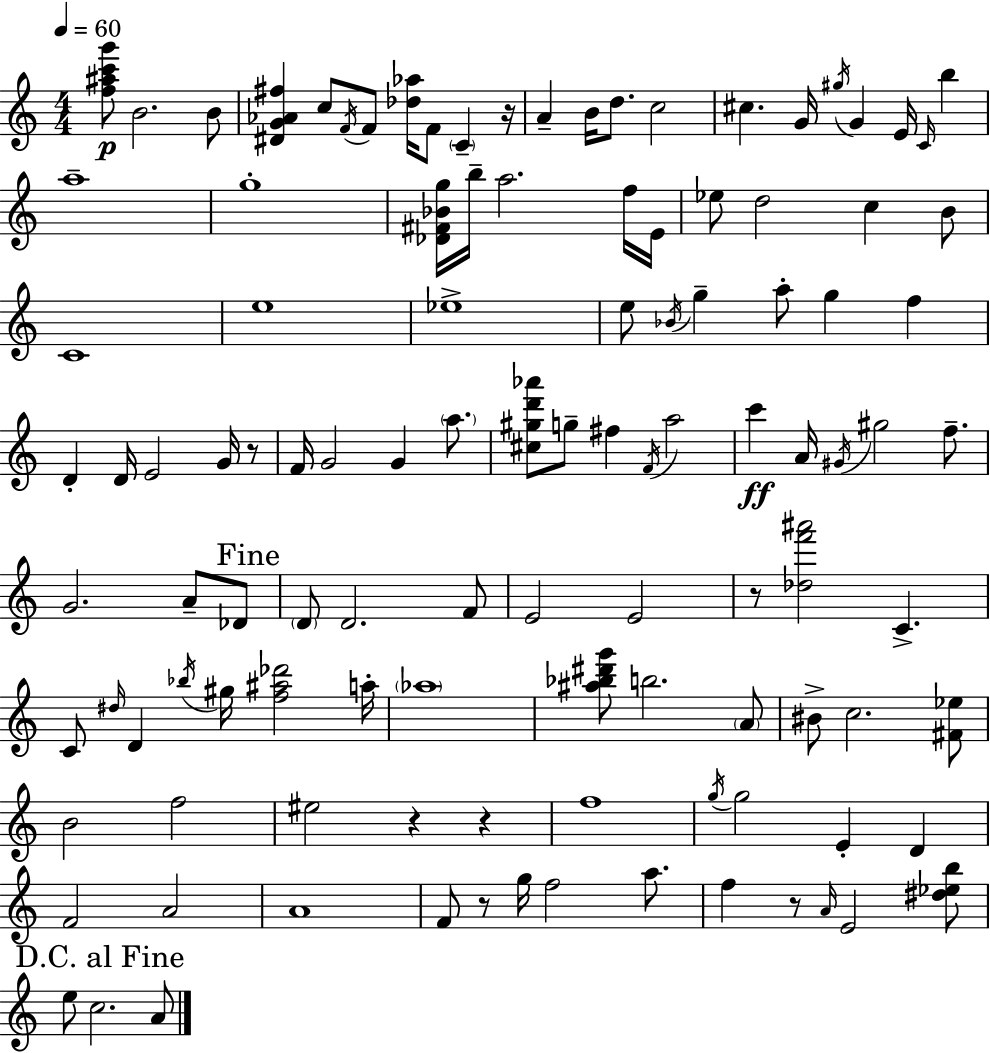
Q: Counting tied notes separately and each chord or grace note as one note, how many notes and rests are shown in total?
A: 112